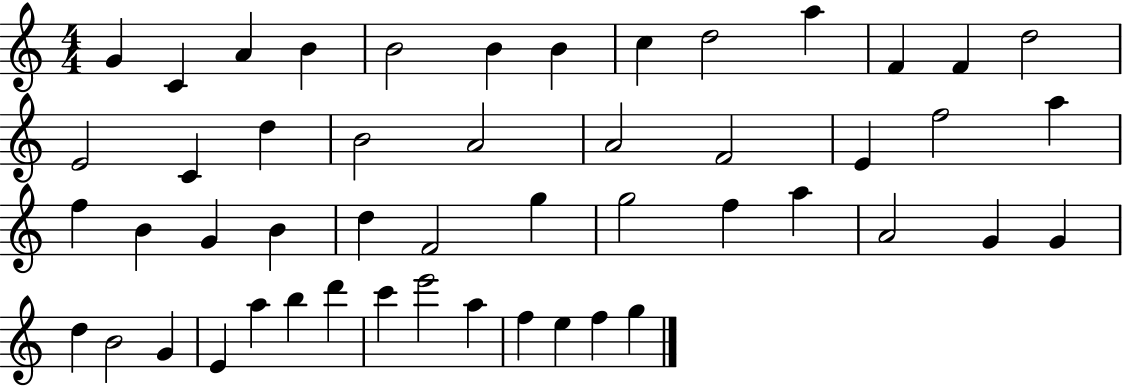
X:1
T:
M:4/4
L:1/8
K:C
G2 C2 A2 B2 | B4 B2 B2 | c2 d4 a2 | F2 F2 d4 |
E4 C2 d2 | B4 A4 | A4 F4 | E2 f4 a2 |
f2 B2 G2 B2 | d2 F4 g2 | g4 f2 a2 | A4 G2 G2 |
d2 B4 G2 | E2 a2 b2 d'2 | c'2 e'4 a2 | f2 e2 f2 g2 |]